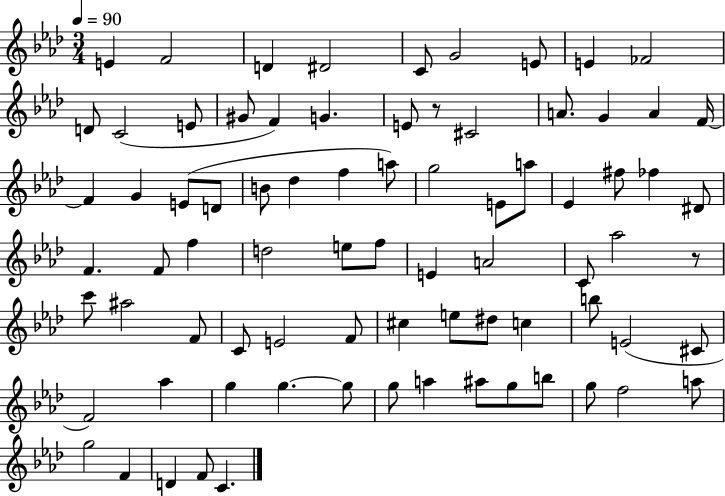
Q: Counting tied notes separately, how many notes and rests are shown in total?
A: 79